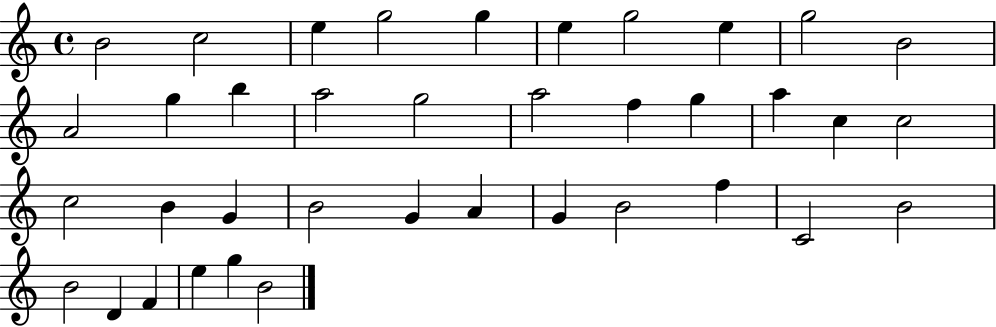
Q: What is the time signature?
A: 4/4